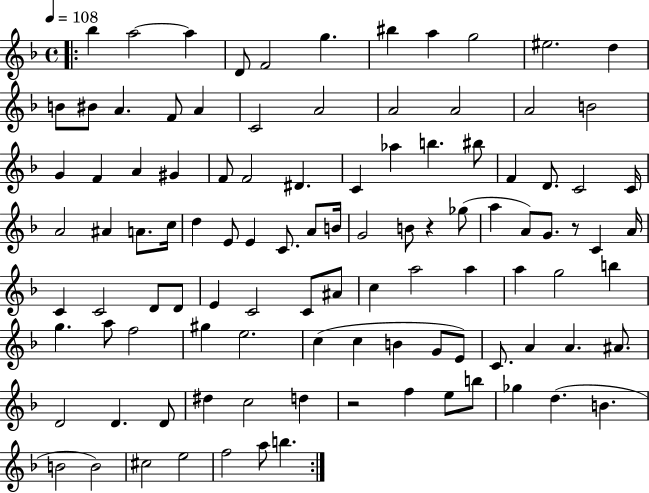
{
  \clef treble
  \time 4/4
  \defaultTimeSignature
  \key f \major
  \tempo 4 = 108
  \repeat volta 2 { \bar ".|:" bes''4 a''2~ a''4 | d'8 f'2 g''4. | bis''4 a''4 g''2 | eis''2. d''4 | \break b'8 bis'8 a'4. f'8 a'4 | c'2 a'2 | a'2 a'2 | a'2 b'2 | \break g'4 f'4 a'4 gis'4 | f'8 f'2 dis'4. | c'4 aes''4 b''4. bis''8 | f'4 d'8. c'2 c'16 | \break a'2 ais'4 a'8. c''16 | d''4 e'8 e'4 c'8. a'8 b'16 | g'2 b'8 r4 ges''8( | a''4 a'8) g'8. r8 c'4 a'16 | \break c'4 c'2 d'8 d'8 | e'4 c'2 c'8 ais'8 | c''4 a''2 a''4 | a''4 g''2 b''4 | \break g''4. a''8 f''2 | gis''4 e''2. | c''4( c''4 b'4 g'8 e'8) | c'8. a'4 a'4. ais'8. | \break d'2 d'4. d'8 | dis''4 c''2 d''4 | r2 f''4 e''8 b''8 | ges''4 d''4.( b'4. | \break b'2 b'2) | cis''2 e''2 | f''2 a''8 b''4. | }
}